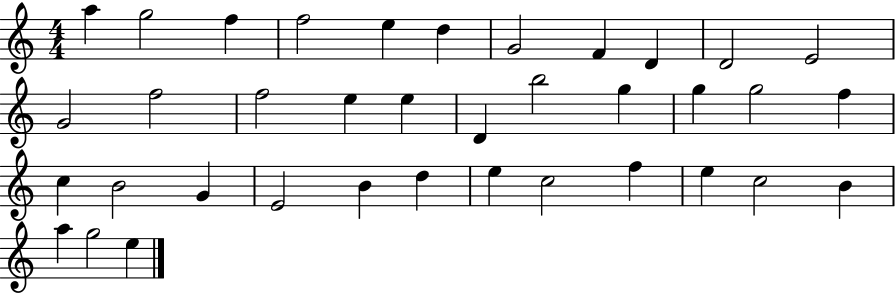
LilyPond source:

{
  \clef treble
  \numericTimeSignature
  \time 4/4
  \key c \major
  a''4 g''2 f''4 | f''2 e''4 d''4 | g'2 f'4 d'4 | d'2 e'2 | \break g'2 f''2 | f''2 e''4 e''4 | d'4 b''2 g''4 | g''4 g''2 f''4 | \break c''4 b'2 g'4 | e'2 b'4 d''4 | e''4 c''2 f''4 | e''4 c''2 b'4 | \break a''4 g''2 e''4 | \bar "|."
}